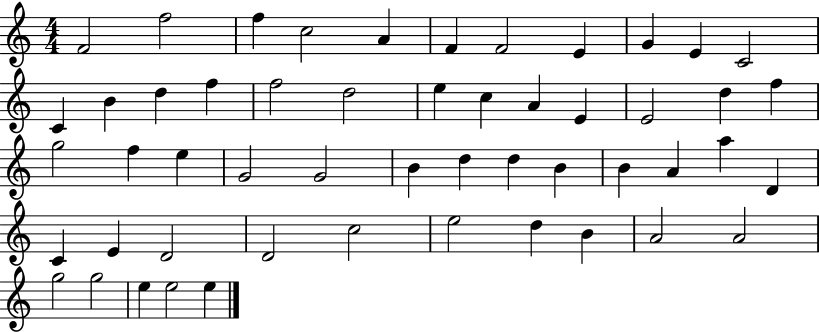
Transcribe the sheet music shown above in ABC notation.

X:1
T:
M:4/4
L:1/8
K:C
F4 f4 | f2 c4 A2 | F2 F4 E2 | G2 E2 C4 |
C2 B2 d2 f2 | f4 d4 | e2 c2 A2 E2 | E4 d2 f2 |
g4 f2 e2 | G4 G4 | B2 d2 d2 B2 | B2 A2 a2 D2 |
C2 E2 D4 | D4 c4 | e4 d2 B2 | A4 A4 |
g4 g4 | e2 e4 e2 |]